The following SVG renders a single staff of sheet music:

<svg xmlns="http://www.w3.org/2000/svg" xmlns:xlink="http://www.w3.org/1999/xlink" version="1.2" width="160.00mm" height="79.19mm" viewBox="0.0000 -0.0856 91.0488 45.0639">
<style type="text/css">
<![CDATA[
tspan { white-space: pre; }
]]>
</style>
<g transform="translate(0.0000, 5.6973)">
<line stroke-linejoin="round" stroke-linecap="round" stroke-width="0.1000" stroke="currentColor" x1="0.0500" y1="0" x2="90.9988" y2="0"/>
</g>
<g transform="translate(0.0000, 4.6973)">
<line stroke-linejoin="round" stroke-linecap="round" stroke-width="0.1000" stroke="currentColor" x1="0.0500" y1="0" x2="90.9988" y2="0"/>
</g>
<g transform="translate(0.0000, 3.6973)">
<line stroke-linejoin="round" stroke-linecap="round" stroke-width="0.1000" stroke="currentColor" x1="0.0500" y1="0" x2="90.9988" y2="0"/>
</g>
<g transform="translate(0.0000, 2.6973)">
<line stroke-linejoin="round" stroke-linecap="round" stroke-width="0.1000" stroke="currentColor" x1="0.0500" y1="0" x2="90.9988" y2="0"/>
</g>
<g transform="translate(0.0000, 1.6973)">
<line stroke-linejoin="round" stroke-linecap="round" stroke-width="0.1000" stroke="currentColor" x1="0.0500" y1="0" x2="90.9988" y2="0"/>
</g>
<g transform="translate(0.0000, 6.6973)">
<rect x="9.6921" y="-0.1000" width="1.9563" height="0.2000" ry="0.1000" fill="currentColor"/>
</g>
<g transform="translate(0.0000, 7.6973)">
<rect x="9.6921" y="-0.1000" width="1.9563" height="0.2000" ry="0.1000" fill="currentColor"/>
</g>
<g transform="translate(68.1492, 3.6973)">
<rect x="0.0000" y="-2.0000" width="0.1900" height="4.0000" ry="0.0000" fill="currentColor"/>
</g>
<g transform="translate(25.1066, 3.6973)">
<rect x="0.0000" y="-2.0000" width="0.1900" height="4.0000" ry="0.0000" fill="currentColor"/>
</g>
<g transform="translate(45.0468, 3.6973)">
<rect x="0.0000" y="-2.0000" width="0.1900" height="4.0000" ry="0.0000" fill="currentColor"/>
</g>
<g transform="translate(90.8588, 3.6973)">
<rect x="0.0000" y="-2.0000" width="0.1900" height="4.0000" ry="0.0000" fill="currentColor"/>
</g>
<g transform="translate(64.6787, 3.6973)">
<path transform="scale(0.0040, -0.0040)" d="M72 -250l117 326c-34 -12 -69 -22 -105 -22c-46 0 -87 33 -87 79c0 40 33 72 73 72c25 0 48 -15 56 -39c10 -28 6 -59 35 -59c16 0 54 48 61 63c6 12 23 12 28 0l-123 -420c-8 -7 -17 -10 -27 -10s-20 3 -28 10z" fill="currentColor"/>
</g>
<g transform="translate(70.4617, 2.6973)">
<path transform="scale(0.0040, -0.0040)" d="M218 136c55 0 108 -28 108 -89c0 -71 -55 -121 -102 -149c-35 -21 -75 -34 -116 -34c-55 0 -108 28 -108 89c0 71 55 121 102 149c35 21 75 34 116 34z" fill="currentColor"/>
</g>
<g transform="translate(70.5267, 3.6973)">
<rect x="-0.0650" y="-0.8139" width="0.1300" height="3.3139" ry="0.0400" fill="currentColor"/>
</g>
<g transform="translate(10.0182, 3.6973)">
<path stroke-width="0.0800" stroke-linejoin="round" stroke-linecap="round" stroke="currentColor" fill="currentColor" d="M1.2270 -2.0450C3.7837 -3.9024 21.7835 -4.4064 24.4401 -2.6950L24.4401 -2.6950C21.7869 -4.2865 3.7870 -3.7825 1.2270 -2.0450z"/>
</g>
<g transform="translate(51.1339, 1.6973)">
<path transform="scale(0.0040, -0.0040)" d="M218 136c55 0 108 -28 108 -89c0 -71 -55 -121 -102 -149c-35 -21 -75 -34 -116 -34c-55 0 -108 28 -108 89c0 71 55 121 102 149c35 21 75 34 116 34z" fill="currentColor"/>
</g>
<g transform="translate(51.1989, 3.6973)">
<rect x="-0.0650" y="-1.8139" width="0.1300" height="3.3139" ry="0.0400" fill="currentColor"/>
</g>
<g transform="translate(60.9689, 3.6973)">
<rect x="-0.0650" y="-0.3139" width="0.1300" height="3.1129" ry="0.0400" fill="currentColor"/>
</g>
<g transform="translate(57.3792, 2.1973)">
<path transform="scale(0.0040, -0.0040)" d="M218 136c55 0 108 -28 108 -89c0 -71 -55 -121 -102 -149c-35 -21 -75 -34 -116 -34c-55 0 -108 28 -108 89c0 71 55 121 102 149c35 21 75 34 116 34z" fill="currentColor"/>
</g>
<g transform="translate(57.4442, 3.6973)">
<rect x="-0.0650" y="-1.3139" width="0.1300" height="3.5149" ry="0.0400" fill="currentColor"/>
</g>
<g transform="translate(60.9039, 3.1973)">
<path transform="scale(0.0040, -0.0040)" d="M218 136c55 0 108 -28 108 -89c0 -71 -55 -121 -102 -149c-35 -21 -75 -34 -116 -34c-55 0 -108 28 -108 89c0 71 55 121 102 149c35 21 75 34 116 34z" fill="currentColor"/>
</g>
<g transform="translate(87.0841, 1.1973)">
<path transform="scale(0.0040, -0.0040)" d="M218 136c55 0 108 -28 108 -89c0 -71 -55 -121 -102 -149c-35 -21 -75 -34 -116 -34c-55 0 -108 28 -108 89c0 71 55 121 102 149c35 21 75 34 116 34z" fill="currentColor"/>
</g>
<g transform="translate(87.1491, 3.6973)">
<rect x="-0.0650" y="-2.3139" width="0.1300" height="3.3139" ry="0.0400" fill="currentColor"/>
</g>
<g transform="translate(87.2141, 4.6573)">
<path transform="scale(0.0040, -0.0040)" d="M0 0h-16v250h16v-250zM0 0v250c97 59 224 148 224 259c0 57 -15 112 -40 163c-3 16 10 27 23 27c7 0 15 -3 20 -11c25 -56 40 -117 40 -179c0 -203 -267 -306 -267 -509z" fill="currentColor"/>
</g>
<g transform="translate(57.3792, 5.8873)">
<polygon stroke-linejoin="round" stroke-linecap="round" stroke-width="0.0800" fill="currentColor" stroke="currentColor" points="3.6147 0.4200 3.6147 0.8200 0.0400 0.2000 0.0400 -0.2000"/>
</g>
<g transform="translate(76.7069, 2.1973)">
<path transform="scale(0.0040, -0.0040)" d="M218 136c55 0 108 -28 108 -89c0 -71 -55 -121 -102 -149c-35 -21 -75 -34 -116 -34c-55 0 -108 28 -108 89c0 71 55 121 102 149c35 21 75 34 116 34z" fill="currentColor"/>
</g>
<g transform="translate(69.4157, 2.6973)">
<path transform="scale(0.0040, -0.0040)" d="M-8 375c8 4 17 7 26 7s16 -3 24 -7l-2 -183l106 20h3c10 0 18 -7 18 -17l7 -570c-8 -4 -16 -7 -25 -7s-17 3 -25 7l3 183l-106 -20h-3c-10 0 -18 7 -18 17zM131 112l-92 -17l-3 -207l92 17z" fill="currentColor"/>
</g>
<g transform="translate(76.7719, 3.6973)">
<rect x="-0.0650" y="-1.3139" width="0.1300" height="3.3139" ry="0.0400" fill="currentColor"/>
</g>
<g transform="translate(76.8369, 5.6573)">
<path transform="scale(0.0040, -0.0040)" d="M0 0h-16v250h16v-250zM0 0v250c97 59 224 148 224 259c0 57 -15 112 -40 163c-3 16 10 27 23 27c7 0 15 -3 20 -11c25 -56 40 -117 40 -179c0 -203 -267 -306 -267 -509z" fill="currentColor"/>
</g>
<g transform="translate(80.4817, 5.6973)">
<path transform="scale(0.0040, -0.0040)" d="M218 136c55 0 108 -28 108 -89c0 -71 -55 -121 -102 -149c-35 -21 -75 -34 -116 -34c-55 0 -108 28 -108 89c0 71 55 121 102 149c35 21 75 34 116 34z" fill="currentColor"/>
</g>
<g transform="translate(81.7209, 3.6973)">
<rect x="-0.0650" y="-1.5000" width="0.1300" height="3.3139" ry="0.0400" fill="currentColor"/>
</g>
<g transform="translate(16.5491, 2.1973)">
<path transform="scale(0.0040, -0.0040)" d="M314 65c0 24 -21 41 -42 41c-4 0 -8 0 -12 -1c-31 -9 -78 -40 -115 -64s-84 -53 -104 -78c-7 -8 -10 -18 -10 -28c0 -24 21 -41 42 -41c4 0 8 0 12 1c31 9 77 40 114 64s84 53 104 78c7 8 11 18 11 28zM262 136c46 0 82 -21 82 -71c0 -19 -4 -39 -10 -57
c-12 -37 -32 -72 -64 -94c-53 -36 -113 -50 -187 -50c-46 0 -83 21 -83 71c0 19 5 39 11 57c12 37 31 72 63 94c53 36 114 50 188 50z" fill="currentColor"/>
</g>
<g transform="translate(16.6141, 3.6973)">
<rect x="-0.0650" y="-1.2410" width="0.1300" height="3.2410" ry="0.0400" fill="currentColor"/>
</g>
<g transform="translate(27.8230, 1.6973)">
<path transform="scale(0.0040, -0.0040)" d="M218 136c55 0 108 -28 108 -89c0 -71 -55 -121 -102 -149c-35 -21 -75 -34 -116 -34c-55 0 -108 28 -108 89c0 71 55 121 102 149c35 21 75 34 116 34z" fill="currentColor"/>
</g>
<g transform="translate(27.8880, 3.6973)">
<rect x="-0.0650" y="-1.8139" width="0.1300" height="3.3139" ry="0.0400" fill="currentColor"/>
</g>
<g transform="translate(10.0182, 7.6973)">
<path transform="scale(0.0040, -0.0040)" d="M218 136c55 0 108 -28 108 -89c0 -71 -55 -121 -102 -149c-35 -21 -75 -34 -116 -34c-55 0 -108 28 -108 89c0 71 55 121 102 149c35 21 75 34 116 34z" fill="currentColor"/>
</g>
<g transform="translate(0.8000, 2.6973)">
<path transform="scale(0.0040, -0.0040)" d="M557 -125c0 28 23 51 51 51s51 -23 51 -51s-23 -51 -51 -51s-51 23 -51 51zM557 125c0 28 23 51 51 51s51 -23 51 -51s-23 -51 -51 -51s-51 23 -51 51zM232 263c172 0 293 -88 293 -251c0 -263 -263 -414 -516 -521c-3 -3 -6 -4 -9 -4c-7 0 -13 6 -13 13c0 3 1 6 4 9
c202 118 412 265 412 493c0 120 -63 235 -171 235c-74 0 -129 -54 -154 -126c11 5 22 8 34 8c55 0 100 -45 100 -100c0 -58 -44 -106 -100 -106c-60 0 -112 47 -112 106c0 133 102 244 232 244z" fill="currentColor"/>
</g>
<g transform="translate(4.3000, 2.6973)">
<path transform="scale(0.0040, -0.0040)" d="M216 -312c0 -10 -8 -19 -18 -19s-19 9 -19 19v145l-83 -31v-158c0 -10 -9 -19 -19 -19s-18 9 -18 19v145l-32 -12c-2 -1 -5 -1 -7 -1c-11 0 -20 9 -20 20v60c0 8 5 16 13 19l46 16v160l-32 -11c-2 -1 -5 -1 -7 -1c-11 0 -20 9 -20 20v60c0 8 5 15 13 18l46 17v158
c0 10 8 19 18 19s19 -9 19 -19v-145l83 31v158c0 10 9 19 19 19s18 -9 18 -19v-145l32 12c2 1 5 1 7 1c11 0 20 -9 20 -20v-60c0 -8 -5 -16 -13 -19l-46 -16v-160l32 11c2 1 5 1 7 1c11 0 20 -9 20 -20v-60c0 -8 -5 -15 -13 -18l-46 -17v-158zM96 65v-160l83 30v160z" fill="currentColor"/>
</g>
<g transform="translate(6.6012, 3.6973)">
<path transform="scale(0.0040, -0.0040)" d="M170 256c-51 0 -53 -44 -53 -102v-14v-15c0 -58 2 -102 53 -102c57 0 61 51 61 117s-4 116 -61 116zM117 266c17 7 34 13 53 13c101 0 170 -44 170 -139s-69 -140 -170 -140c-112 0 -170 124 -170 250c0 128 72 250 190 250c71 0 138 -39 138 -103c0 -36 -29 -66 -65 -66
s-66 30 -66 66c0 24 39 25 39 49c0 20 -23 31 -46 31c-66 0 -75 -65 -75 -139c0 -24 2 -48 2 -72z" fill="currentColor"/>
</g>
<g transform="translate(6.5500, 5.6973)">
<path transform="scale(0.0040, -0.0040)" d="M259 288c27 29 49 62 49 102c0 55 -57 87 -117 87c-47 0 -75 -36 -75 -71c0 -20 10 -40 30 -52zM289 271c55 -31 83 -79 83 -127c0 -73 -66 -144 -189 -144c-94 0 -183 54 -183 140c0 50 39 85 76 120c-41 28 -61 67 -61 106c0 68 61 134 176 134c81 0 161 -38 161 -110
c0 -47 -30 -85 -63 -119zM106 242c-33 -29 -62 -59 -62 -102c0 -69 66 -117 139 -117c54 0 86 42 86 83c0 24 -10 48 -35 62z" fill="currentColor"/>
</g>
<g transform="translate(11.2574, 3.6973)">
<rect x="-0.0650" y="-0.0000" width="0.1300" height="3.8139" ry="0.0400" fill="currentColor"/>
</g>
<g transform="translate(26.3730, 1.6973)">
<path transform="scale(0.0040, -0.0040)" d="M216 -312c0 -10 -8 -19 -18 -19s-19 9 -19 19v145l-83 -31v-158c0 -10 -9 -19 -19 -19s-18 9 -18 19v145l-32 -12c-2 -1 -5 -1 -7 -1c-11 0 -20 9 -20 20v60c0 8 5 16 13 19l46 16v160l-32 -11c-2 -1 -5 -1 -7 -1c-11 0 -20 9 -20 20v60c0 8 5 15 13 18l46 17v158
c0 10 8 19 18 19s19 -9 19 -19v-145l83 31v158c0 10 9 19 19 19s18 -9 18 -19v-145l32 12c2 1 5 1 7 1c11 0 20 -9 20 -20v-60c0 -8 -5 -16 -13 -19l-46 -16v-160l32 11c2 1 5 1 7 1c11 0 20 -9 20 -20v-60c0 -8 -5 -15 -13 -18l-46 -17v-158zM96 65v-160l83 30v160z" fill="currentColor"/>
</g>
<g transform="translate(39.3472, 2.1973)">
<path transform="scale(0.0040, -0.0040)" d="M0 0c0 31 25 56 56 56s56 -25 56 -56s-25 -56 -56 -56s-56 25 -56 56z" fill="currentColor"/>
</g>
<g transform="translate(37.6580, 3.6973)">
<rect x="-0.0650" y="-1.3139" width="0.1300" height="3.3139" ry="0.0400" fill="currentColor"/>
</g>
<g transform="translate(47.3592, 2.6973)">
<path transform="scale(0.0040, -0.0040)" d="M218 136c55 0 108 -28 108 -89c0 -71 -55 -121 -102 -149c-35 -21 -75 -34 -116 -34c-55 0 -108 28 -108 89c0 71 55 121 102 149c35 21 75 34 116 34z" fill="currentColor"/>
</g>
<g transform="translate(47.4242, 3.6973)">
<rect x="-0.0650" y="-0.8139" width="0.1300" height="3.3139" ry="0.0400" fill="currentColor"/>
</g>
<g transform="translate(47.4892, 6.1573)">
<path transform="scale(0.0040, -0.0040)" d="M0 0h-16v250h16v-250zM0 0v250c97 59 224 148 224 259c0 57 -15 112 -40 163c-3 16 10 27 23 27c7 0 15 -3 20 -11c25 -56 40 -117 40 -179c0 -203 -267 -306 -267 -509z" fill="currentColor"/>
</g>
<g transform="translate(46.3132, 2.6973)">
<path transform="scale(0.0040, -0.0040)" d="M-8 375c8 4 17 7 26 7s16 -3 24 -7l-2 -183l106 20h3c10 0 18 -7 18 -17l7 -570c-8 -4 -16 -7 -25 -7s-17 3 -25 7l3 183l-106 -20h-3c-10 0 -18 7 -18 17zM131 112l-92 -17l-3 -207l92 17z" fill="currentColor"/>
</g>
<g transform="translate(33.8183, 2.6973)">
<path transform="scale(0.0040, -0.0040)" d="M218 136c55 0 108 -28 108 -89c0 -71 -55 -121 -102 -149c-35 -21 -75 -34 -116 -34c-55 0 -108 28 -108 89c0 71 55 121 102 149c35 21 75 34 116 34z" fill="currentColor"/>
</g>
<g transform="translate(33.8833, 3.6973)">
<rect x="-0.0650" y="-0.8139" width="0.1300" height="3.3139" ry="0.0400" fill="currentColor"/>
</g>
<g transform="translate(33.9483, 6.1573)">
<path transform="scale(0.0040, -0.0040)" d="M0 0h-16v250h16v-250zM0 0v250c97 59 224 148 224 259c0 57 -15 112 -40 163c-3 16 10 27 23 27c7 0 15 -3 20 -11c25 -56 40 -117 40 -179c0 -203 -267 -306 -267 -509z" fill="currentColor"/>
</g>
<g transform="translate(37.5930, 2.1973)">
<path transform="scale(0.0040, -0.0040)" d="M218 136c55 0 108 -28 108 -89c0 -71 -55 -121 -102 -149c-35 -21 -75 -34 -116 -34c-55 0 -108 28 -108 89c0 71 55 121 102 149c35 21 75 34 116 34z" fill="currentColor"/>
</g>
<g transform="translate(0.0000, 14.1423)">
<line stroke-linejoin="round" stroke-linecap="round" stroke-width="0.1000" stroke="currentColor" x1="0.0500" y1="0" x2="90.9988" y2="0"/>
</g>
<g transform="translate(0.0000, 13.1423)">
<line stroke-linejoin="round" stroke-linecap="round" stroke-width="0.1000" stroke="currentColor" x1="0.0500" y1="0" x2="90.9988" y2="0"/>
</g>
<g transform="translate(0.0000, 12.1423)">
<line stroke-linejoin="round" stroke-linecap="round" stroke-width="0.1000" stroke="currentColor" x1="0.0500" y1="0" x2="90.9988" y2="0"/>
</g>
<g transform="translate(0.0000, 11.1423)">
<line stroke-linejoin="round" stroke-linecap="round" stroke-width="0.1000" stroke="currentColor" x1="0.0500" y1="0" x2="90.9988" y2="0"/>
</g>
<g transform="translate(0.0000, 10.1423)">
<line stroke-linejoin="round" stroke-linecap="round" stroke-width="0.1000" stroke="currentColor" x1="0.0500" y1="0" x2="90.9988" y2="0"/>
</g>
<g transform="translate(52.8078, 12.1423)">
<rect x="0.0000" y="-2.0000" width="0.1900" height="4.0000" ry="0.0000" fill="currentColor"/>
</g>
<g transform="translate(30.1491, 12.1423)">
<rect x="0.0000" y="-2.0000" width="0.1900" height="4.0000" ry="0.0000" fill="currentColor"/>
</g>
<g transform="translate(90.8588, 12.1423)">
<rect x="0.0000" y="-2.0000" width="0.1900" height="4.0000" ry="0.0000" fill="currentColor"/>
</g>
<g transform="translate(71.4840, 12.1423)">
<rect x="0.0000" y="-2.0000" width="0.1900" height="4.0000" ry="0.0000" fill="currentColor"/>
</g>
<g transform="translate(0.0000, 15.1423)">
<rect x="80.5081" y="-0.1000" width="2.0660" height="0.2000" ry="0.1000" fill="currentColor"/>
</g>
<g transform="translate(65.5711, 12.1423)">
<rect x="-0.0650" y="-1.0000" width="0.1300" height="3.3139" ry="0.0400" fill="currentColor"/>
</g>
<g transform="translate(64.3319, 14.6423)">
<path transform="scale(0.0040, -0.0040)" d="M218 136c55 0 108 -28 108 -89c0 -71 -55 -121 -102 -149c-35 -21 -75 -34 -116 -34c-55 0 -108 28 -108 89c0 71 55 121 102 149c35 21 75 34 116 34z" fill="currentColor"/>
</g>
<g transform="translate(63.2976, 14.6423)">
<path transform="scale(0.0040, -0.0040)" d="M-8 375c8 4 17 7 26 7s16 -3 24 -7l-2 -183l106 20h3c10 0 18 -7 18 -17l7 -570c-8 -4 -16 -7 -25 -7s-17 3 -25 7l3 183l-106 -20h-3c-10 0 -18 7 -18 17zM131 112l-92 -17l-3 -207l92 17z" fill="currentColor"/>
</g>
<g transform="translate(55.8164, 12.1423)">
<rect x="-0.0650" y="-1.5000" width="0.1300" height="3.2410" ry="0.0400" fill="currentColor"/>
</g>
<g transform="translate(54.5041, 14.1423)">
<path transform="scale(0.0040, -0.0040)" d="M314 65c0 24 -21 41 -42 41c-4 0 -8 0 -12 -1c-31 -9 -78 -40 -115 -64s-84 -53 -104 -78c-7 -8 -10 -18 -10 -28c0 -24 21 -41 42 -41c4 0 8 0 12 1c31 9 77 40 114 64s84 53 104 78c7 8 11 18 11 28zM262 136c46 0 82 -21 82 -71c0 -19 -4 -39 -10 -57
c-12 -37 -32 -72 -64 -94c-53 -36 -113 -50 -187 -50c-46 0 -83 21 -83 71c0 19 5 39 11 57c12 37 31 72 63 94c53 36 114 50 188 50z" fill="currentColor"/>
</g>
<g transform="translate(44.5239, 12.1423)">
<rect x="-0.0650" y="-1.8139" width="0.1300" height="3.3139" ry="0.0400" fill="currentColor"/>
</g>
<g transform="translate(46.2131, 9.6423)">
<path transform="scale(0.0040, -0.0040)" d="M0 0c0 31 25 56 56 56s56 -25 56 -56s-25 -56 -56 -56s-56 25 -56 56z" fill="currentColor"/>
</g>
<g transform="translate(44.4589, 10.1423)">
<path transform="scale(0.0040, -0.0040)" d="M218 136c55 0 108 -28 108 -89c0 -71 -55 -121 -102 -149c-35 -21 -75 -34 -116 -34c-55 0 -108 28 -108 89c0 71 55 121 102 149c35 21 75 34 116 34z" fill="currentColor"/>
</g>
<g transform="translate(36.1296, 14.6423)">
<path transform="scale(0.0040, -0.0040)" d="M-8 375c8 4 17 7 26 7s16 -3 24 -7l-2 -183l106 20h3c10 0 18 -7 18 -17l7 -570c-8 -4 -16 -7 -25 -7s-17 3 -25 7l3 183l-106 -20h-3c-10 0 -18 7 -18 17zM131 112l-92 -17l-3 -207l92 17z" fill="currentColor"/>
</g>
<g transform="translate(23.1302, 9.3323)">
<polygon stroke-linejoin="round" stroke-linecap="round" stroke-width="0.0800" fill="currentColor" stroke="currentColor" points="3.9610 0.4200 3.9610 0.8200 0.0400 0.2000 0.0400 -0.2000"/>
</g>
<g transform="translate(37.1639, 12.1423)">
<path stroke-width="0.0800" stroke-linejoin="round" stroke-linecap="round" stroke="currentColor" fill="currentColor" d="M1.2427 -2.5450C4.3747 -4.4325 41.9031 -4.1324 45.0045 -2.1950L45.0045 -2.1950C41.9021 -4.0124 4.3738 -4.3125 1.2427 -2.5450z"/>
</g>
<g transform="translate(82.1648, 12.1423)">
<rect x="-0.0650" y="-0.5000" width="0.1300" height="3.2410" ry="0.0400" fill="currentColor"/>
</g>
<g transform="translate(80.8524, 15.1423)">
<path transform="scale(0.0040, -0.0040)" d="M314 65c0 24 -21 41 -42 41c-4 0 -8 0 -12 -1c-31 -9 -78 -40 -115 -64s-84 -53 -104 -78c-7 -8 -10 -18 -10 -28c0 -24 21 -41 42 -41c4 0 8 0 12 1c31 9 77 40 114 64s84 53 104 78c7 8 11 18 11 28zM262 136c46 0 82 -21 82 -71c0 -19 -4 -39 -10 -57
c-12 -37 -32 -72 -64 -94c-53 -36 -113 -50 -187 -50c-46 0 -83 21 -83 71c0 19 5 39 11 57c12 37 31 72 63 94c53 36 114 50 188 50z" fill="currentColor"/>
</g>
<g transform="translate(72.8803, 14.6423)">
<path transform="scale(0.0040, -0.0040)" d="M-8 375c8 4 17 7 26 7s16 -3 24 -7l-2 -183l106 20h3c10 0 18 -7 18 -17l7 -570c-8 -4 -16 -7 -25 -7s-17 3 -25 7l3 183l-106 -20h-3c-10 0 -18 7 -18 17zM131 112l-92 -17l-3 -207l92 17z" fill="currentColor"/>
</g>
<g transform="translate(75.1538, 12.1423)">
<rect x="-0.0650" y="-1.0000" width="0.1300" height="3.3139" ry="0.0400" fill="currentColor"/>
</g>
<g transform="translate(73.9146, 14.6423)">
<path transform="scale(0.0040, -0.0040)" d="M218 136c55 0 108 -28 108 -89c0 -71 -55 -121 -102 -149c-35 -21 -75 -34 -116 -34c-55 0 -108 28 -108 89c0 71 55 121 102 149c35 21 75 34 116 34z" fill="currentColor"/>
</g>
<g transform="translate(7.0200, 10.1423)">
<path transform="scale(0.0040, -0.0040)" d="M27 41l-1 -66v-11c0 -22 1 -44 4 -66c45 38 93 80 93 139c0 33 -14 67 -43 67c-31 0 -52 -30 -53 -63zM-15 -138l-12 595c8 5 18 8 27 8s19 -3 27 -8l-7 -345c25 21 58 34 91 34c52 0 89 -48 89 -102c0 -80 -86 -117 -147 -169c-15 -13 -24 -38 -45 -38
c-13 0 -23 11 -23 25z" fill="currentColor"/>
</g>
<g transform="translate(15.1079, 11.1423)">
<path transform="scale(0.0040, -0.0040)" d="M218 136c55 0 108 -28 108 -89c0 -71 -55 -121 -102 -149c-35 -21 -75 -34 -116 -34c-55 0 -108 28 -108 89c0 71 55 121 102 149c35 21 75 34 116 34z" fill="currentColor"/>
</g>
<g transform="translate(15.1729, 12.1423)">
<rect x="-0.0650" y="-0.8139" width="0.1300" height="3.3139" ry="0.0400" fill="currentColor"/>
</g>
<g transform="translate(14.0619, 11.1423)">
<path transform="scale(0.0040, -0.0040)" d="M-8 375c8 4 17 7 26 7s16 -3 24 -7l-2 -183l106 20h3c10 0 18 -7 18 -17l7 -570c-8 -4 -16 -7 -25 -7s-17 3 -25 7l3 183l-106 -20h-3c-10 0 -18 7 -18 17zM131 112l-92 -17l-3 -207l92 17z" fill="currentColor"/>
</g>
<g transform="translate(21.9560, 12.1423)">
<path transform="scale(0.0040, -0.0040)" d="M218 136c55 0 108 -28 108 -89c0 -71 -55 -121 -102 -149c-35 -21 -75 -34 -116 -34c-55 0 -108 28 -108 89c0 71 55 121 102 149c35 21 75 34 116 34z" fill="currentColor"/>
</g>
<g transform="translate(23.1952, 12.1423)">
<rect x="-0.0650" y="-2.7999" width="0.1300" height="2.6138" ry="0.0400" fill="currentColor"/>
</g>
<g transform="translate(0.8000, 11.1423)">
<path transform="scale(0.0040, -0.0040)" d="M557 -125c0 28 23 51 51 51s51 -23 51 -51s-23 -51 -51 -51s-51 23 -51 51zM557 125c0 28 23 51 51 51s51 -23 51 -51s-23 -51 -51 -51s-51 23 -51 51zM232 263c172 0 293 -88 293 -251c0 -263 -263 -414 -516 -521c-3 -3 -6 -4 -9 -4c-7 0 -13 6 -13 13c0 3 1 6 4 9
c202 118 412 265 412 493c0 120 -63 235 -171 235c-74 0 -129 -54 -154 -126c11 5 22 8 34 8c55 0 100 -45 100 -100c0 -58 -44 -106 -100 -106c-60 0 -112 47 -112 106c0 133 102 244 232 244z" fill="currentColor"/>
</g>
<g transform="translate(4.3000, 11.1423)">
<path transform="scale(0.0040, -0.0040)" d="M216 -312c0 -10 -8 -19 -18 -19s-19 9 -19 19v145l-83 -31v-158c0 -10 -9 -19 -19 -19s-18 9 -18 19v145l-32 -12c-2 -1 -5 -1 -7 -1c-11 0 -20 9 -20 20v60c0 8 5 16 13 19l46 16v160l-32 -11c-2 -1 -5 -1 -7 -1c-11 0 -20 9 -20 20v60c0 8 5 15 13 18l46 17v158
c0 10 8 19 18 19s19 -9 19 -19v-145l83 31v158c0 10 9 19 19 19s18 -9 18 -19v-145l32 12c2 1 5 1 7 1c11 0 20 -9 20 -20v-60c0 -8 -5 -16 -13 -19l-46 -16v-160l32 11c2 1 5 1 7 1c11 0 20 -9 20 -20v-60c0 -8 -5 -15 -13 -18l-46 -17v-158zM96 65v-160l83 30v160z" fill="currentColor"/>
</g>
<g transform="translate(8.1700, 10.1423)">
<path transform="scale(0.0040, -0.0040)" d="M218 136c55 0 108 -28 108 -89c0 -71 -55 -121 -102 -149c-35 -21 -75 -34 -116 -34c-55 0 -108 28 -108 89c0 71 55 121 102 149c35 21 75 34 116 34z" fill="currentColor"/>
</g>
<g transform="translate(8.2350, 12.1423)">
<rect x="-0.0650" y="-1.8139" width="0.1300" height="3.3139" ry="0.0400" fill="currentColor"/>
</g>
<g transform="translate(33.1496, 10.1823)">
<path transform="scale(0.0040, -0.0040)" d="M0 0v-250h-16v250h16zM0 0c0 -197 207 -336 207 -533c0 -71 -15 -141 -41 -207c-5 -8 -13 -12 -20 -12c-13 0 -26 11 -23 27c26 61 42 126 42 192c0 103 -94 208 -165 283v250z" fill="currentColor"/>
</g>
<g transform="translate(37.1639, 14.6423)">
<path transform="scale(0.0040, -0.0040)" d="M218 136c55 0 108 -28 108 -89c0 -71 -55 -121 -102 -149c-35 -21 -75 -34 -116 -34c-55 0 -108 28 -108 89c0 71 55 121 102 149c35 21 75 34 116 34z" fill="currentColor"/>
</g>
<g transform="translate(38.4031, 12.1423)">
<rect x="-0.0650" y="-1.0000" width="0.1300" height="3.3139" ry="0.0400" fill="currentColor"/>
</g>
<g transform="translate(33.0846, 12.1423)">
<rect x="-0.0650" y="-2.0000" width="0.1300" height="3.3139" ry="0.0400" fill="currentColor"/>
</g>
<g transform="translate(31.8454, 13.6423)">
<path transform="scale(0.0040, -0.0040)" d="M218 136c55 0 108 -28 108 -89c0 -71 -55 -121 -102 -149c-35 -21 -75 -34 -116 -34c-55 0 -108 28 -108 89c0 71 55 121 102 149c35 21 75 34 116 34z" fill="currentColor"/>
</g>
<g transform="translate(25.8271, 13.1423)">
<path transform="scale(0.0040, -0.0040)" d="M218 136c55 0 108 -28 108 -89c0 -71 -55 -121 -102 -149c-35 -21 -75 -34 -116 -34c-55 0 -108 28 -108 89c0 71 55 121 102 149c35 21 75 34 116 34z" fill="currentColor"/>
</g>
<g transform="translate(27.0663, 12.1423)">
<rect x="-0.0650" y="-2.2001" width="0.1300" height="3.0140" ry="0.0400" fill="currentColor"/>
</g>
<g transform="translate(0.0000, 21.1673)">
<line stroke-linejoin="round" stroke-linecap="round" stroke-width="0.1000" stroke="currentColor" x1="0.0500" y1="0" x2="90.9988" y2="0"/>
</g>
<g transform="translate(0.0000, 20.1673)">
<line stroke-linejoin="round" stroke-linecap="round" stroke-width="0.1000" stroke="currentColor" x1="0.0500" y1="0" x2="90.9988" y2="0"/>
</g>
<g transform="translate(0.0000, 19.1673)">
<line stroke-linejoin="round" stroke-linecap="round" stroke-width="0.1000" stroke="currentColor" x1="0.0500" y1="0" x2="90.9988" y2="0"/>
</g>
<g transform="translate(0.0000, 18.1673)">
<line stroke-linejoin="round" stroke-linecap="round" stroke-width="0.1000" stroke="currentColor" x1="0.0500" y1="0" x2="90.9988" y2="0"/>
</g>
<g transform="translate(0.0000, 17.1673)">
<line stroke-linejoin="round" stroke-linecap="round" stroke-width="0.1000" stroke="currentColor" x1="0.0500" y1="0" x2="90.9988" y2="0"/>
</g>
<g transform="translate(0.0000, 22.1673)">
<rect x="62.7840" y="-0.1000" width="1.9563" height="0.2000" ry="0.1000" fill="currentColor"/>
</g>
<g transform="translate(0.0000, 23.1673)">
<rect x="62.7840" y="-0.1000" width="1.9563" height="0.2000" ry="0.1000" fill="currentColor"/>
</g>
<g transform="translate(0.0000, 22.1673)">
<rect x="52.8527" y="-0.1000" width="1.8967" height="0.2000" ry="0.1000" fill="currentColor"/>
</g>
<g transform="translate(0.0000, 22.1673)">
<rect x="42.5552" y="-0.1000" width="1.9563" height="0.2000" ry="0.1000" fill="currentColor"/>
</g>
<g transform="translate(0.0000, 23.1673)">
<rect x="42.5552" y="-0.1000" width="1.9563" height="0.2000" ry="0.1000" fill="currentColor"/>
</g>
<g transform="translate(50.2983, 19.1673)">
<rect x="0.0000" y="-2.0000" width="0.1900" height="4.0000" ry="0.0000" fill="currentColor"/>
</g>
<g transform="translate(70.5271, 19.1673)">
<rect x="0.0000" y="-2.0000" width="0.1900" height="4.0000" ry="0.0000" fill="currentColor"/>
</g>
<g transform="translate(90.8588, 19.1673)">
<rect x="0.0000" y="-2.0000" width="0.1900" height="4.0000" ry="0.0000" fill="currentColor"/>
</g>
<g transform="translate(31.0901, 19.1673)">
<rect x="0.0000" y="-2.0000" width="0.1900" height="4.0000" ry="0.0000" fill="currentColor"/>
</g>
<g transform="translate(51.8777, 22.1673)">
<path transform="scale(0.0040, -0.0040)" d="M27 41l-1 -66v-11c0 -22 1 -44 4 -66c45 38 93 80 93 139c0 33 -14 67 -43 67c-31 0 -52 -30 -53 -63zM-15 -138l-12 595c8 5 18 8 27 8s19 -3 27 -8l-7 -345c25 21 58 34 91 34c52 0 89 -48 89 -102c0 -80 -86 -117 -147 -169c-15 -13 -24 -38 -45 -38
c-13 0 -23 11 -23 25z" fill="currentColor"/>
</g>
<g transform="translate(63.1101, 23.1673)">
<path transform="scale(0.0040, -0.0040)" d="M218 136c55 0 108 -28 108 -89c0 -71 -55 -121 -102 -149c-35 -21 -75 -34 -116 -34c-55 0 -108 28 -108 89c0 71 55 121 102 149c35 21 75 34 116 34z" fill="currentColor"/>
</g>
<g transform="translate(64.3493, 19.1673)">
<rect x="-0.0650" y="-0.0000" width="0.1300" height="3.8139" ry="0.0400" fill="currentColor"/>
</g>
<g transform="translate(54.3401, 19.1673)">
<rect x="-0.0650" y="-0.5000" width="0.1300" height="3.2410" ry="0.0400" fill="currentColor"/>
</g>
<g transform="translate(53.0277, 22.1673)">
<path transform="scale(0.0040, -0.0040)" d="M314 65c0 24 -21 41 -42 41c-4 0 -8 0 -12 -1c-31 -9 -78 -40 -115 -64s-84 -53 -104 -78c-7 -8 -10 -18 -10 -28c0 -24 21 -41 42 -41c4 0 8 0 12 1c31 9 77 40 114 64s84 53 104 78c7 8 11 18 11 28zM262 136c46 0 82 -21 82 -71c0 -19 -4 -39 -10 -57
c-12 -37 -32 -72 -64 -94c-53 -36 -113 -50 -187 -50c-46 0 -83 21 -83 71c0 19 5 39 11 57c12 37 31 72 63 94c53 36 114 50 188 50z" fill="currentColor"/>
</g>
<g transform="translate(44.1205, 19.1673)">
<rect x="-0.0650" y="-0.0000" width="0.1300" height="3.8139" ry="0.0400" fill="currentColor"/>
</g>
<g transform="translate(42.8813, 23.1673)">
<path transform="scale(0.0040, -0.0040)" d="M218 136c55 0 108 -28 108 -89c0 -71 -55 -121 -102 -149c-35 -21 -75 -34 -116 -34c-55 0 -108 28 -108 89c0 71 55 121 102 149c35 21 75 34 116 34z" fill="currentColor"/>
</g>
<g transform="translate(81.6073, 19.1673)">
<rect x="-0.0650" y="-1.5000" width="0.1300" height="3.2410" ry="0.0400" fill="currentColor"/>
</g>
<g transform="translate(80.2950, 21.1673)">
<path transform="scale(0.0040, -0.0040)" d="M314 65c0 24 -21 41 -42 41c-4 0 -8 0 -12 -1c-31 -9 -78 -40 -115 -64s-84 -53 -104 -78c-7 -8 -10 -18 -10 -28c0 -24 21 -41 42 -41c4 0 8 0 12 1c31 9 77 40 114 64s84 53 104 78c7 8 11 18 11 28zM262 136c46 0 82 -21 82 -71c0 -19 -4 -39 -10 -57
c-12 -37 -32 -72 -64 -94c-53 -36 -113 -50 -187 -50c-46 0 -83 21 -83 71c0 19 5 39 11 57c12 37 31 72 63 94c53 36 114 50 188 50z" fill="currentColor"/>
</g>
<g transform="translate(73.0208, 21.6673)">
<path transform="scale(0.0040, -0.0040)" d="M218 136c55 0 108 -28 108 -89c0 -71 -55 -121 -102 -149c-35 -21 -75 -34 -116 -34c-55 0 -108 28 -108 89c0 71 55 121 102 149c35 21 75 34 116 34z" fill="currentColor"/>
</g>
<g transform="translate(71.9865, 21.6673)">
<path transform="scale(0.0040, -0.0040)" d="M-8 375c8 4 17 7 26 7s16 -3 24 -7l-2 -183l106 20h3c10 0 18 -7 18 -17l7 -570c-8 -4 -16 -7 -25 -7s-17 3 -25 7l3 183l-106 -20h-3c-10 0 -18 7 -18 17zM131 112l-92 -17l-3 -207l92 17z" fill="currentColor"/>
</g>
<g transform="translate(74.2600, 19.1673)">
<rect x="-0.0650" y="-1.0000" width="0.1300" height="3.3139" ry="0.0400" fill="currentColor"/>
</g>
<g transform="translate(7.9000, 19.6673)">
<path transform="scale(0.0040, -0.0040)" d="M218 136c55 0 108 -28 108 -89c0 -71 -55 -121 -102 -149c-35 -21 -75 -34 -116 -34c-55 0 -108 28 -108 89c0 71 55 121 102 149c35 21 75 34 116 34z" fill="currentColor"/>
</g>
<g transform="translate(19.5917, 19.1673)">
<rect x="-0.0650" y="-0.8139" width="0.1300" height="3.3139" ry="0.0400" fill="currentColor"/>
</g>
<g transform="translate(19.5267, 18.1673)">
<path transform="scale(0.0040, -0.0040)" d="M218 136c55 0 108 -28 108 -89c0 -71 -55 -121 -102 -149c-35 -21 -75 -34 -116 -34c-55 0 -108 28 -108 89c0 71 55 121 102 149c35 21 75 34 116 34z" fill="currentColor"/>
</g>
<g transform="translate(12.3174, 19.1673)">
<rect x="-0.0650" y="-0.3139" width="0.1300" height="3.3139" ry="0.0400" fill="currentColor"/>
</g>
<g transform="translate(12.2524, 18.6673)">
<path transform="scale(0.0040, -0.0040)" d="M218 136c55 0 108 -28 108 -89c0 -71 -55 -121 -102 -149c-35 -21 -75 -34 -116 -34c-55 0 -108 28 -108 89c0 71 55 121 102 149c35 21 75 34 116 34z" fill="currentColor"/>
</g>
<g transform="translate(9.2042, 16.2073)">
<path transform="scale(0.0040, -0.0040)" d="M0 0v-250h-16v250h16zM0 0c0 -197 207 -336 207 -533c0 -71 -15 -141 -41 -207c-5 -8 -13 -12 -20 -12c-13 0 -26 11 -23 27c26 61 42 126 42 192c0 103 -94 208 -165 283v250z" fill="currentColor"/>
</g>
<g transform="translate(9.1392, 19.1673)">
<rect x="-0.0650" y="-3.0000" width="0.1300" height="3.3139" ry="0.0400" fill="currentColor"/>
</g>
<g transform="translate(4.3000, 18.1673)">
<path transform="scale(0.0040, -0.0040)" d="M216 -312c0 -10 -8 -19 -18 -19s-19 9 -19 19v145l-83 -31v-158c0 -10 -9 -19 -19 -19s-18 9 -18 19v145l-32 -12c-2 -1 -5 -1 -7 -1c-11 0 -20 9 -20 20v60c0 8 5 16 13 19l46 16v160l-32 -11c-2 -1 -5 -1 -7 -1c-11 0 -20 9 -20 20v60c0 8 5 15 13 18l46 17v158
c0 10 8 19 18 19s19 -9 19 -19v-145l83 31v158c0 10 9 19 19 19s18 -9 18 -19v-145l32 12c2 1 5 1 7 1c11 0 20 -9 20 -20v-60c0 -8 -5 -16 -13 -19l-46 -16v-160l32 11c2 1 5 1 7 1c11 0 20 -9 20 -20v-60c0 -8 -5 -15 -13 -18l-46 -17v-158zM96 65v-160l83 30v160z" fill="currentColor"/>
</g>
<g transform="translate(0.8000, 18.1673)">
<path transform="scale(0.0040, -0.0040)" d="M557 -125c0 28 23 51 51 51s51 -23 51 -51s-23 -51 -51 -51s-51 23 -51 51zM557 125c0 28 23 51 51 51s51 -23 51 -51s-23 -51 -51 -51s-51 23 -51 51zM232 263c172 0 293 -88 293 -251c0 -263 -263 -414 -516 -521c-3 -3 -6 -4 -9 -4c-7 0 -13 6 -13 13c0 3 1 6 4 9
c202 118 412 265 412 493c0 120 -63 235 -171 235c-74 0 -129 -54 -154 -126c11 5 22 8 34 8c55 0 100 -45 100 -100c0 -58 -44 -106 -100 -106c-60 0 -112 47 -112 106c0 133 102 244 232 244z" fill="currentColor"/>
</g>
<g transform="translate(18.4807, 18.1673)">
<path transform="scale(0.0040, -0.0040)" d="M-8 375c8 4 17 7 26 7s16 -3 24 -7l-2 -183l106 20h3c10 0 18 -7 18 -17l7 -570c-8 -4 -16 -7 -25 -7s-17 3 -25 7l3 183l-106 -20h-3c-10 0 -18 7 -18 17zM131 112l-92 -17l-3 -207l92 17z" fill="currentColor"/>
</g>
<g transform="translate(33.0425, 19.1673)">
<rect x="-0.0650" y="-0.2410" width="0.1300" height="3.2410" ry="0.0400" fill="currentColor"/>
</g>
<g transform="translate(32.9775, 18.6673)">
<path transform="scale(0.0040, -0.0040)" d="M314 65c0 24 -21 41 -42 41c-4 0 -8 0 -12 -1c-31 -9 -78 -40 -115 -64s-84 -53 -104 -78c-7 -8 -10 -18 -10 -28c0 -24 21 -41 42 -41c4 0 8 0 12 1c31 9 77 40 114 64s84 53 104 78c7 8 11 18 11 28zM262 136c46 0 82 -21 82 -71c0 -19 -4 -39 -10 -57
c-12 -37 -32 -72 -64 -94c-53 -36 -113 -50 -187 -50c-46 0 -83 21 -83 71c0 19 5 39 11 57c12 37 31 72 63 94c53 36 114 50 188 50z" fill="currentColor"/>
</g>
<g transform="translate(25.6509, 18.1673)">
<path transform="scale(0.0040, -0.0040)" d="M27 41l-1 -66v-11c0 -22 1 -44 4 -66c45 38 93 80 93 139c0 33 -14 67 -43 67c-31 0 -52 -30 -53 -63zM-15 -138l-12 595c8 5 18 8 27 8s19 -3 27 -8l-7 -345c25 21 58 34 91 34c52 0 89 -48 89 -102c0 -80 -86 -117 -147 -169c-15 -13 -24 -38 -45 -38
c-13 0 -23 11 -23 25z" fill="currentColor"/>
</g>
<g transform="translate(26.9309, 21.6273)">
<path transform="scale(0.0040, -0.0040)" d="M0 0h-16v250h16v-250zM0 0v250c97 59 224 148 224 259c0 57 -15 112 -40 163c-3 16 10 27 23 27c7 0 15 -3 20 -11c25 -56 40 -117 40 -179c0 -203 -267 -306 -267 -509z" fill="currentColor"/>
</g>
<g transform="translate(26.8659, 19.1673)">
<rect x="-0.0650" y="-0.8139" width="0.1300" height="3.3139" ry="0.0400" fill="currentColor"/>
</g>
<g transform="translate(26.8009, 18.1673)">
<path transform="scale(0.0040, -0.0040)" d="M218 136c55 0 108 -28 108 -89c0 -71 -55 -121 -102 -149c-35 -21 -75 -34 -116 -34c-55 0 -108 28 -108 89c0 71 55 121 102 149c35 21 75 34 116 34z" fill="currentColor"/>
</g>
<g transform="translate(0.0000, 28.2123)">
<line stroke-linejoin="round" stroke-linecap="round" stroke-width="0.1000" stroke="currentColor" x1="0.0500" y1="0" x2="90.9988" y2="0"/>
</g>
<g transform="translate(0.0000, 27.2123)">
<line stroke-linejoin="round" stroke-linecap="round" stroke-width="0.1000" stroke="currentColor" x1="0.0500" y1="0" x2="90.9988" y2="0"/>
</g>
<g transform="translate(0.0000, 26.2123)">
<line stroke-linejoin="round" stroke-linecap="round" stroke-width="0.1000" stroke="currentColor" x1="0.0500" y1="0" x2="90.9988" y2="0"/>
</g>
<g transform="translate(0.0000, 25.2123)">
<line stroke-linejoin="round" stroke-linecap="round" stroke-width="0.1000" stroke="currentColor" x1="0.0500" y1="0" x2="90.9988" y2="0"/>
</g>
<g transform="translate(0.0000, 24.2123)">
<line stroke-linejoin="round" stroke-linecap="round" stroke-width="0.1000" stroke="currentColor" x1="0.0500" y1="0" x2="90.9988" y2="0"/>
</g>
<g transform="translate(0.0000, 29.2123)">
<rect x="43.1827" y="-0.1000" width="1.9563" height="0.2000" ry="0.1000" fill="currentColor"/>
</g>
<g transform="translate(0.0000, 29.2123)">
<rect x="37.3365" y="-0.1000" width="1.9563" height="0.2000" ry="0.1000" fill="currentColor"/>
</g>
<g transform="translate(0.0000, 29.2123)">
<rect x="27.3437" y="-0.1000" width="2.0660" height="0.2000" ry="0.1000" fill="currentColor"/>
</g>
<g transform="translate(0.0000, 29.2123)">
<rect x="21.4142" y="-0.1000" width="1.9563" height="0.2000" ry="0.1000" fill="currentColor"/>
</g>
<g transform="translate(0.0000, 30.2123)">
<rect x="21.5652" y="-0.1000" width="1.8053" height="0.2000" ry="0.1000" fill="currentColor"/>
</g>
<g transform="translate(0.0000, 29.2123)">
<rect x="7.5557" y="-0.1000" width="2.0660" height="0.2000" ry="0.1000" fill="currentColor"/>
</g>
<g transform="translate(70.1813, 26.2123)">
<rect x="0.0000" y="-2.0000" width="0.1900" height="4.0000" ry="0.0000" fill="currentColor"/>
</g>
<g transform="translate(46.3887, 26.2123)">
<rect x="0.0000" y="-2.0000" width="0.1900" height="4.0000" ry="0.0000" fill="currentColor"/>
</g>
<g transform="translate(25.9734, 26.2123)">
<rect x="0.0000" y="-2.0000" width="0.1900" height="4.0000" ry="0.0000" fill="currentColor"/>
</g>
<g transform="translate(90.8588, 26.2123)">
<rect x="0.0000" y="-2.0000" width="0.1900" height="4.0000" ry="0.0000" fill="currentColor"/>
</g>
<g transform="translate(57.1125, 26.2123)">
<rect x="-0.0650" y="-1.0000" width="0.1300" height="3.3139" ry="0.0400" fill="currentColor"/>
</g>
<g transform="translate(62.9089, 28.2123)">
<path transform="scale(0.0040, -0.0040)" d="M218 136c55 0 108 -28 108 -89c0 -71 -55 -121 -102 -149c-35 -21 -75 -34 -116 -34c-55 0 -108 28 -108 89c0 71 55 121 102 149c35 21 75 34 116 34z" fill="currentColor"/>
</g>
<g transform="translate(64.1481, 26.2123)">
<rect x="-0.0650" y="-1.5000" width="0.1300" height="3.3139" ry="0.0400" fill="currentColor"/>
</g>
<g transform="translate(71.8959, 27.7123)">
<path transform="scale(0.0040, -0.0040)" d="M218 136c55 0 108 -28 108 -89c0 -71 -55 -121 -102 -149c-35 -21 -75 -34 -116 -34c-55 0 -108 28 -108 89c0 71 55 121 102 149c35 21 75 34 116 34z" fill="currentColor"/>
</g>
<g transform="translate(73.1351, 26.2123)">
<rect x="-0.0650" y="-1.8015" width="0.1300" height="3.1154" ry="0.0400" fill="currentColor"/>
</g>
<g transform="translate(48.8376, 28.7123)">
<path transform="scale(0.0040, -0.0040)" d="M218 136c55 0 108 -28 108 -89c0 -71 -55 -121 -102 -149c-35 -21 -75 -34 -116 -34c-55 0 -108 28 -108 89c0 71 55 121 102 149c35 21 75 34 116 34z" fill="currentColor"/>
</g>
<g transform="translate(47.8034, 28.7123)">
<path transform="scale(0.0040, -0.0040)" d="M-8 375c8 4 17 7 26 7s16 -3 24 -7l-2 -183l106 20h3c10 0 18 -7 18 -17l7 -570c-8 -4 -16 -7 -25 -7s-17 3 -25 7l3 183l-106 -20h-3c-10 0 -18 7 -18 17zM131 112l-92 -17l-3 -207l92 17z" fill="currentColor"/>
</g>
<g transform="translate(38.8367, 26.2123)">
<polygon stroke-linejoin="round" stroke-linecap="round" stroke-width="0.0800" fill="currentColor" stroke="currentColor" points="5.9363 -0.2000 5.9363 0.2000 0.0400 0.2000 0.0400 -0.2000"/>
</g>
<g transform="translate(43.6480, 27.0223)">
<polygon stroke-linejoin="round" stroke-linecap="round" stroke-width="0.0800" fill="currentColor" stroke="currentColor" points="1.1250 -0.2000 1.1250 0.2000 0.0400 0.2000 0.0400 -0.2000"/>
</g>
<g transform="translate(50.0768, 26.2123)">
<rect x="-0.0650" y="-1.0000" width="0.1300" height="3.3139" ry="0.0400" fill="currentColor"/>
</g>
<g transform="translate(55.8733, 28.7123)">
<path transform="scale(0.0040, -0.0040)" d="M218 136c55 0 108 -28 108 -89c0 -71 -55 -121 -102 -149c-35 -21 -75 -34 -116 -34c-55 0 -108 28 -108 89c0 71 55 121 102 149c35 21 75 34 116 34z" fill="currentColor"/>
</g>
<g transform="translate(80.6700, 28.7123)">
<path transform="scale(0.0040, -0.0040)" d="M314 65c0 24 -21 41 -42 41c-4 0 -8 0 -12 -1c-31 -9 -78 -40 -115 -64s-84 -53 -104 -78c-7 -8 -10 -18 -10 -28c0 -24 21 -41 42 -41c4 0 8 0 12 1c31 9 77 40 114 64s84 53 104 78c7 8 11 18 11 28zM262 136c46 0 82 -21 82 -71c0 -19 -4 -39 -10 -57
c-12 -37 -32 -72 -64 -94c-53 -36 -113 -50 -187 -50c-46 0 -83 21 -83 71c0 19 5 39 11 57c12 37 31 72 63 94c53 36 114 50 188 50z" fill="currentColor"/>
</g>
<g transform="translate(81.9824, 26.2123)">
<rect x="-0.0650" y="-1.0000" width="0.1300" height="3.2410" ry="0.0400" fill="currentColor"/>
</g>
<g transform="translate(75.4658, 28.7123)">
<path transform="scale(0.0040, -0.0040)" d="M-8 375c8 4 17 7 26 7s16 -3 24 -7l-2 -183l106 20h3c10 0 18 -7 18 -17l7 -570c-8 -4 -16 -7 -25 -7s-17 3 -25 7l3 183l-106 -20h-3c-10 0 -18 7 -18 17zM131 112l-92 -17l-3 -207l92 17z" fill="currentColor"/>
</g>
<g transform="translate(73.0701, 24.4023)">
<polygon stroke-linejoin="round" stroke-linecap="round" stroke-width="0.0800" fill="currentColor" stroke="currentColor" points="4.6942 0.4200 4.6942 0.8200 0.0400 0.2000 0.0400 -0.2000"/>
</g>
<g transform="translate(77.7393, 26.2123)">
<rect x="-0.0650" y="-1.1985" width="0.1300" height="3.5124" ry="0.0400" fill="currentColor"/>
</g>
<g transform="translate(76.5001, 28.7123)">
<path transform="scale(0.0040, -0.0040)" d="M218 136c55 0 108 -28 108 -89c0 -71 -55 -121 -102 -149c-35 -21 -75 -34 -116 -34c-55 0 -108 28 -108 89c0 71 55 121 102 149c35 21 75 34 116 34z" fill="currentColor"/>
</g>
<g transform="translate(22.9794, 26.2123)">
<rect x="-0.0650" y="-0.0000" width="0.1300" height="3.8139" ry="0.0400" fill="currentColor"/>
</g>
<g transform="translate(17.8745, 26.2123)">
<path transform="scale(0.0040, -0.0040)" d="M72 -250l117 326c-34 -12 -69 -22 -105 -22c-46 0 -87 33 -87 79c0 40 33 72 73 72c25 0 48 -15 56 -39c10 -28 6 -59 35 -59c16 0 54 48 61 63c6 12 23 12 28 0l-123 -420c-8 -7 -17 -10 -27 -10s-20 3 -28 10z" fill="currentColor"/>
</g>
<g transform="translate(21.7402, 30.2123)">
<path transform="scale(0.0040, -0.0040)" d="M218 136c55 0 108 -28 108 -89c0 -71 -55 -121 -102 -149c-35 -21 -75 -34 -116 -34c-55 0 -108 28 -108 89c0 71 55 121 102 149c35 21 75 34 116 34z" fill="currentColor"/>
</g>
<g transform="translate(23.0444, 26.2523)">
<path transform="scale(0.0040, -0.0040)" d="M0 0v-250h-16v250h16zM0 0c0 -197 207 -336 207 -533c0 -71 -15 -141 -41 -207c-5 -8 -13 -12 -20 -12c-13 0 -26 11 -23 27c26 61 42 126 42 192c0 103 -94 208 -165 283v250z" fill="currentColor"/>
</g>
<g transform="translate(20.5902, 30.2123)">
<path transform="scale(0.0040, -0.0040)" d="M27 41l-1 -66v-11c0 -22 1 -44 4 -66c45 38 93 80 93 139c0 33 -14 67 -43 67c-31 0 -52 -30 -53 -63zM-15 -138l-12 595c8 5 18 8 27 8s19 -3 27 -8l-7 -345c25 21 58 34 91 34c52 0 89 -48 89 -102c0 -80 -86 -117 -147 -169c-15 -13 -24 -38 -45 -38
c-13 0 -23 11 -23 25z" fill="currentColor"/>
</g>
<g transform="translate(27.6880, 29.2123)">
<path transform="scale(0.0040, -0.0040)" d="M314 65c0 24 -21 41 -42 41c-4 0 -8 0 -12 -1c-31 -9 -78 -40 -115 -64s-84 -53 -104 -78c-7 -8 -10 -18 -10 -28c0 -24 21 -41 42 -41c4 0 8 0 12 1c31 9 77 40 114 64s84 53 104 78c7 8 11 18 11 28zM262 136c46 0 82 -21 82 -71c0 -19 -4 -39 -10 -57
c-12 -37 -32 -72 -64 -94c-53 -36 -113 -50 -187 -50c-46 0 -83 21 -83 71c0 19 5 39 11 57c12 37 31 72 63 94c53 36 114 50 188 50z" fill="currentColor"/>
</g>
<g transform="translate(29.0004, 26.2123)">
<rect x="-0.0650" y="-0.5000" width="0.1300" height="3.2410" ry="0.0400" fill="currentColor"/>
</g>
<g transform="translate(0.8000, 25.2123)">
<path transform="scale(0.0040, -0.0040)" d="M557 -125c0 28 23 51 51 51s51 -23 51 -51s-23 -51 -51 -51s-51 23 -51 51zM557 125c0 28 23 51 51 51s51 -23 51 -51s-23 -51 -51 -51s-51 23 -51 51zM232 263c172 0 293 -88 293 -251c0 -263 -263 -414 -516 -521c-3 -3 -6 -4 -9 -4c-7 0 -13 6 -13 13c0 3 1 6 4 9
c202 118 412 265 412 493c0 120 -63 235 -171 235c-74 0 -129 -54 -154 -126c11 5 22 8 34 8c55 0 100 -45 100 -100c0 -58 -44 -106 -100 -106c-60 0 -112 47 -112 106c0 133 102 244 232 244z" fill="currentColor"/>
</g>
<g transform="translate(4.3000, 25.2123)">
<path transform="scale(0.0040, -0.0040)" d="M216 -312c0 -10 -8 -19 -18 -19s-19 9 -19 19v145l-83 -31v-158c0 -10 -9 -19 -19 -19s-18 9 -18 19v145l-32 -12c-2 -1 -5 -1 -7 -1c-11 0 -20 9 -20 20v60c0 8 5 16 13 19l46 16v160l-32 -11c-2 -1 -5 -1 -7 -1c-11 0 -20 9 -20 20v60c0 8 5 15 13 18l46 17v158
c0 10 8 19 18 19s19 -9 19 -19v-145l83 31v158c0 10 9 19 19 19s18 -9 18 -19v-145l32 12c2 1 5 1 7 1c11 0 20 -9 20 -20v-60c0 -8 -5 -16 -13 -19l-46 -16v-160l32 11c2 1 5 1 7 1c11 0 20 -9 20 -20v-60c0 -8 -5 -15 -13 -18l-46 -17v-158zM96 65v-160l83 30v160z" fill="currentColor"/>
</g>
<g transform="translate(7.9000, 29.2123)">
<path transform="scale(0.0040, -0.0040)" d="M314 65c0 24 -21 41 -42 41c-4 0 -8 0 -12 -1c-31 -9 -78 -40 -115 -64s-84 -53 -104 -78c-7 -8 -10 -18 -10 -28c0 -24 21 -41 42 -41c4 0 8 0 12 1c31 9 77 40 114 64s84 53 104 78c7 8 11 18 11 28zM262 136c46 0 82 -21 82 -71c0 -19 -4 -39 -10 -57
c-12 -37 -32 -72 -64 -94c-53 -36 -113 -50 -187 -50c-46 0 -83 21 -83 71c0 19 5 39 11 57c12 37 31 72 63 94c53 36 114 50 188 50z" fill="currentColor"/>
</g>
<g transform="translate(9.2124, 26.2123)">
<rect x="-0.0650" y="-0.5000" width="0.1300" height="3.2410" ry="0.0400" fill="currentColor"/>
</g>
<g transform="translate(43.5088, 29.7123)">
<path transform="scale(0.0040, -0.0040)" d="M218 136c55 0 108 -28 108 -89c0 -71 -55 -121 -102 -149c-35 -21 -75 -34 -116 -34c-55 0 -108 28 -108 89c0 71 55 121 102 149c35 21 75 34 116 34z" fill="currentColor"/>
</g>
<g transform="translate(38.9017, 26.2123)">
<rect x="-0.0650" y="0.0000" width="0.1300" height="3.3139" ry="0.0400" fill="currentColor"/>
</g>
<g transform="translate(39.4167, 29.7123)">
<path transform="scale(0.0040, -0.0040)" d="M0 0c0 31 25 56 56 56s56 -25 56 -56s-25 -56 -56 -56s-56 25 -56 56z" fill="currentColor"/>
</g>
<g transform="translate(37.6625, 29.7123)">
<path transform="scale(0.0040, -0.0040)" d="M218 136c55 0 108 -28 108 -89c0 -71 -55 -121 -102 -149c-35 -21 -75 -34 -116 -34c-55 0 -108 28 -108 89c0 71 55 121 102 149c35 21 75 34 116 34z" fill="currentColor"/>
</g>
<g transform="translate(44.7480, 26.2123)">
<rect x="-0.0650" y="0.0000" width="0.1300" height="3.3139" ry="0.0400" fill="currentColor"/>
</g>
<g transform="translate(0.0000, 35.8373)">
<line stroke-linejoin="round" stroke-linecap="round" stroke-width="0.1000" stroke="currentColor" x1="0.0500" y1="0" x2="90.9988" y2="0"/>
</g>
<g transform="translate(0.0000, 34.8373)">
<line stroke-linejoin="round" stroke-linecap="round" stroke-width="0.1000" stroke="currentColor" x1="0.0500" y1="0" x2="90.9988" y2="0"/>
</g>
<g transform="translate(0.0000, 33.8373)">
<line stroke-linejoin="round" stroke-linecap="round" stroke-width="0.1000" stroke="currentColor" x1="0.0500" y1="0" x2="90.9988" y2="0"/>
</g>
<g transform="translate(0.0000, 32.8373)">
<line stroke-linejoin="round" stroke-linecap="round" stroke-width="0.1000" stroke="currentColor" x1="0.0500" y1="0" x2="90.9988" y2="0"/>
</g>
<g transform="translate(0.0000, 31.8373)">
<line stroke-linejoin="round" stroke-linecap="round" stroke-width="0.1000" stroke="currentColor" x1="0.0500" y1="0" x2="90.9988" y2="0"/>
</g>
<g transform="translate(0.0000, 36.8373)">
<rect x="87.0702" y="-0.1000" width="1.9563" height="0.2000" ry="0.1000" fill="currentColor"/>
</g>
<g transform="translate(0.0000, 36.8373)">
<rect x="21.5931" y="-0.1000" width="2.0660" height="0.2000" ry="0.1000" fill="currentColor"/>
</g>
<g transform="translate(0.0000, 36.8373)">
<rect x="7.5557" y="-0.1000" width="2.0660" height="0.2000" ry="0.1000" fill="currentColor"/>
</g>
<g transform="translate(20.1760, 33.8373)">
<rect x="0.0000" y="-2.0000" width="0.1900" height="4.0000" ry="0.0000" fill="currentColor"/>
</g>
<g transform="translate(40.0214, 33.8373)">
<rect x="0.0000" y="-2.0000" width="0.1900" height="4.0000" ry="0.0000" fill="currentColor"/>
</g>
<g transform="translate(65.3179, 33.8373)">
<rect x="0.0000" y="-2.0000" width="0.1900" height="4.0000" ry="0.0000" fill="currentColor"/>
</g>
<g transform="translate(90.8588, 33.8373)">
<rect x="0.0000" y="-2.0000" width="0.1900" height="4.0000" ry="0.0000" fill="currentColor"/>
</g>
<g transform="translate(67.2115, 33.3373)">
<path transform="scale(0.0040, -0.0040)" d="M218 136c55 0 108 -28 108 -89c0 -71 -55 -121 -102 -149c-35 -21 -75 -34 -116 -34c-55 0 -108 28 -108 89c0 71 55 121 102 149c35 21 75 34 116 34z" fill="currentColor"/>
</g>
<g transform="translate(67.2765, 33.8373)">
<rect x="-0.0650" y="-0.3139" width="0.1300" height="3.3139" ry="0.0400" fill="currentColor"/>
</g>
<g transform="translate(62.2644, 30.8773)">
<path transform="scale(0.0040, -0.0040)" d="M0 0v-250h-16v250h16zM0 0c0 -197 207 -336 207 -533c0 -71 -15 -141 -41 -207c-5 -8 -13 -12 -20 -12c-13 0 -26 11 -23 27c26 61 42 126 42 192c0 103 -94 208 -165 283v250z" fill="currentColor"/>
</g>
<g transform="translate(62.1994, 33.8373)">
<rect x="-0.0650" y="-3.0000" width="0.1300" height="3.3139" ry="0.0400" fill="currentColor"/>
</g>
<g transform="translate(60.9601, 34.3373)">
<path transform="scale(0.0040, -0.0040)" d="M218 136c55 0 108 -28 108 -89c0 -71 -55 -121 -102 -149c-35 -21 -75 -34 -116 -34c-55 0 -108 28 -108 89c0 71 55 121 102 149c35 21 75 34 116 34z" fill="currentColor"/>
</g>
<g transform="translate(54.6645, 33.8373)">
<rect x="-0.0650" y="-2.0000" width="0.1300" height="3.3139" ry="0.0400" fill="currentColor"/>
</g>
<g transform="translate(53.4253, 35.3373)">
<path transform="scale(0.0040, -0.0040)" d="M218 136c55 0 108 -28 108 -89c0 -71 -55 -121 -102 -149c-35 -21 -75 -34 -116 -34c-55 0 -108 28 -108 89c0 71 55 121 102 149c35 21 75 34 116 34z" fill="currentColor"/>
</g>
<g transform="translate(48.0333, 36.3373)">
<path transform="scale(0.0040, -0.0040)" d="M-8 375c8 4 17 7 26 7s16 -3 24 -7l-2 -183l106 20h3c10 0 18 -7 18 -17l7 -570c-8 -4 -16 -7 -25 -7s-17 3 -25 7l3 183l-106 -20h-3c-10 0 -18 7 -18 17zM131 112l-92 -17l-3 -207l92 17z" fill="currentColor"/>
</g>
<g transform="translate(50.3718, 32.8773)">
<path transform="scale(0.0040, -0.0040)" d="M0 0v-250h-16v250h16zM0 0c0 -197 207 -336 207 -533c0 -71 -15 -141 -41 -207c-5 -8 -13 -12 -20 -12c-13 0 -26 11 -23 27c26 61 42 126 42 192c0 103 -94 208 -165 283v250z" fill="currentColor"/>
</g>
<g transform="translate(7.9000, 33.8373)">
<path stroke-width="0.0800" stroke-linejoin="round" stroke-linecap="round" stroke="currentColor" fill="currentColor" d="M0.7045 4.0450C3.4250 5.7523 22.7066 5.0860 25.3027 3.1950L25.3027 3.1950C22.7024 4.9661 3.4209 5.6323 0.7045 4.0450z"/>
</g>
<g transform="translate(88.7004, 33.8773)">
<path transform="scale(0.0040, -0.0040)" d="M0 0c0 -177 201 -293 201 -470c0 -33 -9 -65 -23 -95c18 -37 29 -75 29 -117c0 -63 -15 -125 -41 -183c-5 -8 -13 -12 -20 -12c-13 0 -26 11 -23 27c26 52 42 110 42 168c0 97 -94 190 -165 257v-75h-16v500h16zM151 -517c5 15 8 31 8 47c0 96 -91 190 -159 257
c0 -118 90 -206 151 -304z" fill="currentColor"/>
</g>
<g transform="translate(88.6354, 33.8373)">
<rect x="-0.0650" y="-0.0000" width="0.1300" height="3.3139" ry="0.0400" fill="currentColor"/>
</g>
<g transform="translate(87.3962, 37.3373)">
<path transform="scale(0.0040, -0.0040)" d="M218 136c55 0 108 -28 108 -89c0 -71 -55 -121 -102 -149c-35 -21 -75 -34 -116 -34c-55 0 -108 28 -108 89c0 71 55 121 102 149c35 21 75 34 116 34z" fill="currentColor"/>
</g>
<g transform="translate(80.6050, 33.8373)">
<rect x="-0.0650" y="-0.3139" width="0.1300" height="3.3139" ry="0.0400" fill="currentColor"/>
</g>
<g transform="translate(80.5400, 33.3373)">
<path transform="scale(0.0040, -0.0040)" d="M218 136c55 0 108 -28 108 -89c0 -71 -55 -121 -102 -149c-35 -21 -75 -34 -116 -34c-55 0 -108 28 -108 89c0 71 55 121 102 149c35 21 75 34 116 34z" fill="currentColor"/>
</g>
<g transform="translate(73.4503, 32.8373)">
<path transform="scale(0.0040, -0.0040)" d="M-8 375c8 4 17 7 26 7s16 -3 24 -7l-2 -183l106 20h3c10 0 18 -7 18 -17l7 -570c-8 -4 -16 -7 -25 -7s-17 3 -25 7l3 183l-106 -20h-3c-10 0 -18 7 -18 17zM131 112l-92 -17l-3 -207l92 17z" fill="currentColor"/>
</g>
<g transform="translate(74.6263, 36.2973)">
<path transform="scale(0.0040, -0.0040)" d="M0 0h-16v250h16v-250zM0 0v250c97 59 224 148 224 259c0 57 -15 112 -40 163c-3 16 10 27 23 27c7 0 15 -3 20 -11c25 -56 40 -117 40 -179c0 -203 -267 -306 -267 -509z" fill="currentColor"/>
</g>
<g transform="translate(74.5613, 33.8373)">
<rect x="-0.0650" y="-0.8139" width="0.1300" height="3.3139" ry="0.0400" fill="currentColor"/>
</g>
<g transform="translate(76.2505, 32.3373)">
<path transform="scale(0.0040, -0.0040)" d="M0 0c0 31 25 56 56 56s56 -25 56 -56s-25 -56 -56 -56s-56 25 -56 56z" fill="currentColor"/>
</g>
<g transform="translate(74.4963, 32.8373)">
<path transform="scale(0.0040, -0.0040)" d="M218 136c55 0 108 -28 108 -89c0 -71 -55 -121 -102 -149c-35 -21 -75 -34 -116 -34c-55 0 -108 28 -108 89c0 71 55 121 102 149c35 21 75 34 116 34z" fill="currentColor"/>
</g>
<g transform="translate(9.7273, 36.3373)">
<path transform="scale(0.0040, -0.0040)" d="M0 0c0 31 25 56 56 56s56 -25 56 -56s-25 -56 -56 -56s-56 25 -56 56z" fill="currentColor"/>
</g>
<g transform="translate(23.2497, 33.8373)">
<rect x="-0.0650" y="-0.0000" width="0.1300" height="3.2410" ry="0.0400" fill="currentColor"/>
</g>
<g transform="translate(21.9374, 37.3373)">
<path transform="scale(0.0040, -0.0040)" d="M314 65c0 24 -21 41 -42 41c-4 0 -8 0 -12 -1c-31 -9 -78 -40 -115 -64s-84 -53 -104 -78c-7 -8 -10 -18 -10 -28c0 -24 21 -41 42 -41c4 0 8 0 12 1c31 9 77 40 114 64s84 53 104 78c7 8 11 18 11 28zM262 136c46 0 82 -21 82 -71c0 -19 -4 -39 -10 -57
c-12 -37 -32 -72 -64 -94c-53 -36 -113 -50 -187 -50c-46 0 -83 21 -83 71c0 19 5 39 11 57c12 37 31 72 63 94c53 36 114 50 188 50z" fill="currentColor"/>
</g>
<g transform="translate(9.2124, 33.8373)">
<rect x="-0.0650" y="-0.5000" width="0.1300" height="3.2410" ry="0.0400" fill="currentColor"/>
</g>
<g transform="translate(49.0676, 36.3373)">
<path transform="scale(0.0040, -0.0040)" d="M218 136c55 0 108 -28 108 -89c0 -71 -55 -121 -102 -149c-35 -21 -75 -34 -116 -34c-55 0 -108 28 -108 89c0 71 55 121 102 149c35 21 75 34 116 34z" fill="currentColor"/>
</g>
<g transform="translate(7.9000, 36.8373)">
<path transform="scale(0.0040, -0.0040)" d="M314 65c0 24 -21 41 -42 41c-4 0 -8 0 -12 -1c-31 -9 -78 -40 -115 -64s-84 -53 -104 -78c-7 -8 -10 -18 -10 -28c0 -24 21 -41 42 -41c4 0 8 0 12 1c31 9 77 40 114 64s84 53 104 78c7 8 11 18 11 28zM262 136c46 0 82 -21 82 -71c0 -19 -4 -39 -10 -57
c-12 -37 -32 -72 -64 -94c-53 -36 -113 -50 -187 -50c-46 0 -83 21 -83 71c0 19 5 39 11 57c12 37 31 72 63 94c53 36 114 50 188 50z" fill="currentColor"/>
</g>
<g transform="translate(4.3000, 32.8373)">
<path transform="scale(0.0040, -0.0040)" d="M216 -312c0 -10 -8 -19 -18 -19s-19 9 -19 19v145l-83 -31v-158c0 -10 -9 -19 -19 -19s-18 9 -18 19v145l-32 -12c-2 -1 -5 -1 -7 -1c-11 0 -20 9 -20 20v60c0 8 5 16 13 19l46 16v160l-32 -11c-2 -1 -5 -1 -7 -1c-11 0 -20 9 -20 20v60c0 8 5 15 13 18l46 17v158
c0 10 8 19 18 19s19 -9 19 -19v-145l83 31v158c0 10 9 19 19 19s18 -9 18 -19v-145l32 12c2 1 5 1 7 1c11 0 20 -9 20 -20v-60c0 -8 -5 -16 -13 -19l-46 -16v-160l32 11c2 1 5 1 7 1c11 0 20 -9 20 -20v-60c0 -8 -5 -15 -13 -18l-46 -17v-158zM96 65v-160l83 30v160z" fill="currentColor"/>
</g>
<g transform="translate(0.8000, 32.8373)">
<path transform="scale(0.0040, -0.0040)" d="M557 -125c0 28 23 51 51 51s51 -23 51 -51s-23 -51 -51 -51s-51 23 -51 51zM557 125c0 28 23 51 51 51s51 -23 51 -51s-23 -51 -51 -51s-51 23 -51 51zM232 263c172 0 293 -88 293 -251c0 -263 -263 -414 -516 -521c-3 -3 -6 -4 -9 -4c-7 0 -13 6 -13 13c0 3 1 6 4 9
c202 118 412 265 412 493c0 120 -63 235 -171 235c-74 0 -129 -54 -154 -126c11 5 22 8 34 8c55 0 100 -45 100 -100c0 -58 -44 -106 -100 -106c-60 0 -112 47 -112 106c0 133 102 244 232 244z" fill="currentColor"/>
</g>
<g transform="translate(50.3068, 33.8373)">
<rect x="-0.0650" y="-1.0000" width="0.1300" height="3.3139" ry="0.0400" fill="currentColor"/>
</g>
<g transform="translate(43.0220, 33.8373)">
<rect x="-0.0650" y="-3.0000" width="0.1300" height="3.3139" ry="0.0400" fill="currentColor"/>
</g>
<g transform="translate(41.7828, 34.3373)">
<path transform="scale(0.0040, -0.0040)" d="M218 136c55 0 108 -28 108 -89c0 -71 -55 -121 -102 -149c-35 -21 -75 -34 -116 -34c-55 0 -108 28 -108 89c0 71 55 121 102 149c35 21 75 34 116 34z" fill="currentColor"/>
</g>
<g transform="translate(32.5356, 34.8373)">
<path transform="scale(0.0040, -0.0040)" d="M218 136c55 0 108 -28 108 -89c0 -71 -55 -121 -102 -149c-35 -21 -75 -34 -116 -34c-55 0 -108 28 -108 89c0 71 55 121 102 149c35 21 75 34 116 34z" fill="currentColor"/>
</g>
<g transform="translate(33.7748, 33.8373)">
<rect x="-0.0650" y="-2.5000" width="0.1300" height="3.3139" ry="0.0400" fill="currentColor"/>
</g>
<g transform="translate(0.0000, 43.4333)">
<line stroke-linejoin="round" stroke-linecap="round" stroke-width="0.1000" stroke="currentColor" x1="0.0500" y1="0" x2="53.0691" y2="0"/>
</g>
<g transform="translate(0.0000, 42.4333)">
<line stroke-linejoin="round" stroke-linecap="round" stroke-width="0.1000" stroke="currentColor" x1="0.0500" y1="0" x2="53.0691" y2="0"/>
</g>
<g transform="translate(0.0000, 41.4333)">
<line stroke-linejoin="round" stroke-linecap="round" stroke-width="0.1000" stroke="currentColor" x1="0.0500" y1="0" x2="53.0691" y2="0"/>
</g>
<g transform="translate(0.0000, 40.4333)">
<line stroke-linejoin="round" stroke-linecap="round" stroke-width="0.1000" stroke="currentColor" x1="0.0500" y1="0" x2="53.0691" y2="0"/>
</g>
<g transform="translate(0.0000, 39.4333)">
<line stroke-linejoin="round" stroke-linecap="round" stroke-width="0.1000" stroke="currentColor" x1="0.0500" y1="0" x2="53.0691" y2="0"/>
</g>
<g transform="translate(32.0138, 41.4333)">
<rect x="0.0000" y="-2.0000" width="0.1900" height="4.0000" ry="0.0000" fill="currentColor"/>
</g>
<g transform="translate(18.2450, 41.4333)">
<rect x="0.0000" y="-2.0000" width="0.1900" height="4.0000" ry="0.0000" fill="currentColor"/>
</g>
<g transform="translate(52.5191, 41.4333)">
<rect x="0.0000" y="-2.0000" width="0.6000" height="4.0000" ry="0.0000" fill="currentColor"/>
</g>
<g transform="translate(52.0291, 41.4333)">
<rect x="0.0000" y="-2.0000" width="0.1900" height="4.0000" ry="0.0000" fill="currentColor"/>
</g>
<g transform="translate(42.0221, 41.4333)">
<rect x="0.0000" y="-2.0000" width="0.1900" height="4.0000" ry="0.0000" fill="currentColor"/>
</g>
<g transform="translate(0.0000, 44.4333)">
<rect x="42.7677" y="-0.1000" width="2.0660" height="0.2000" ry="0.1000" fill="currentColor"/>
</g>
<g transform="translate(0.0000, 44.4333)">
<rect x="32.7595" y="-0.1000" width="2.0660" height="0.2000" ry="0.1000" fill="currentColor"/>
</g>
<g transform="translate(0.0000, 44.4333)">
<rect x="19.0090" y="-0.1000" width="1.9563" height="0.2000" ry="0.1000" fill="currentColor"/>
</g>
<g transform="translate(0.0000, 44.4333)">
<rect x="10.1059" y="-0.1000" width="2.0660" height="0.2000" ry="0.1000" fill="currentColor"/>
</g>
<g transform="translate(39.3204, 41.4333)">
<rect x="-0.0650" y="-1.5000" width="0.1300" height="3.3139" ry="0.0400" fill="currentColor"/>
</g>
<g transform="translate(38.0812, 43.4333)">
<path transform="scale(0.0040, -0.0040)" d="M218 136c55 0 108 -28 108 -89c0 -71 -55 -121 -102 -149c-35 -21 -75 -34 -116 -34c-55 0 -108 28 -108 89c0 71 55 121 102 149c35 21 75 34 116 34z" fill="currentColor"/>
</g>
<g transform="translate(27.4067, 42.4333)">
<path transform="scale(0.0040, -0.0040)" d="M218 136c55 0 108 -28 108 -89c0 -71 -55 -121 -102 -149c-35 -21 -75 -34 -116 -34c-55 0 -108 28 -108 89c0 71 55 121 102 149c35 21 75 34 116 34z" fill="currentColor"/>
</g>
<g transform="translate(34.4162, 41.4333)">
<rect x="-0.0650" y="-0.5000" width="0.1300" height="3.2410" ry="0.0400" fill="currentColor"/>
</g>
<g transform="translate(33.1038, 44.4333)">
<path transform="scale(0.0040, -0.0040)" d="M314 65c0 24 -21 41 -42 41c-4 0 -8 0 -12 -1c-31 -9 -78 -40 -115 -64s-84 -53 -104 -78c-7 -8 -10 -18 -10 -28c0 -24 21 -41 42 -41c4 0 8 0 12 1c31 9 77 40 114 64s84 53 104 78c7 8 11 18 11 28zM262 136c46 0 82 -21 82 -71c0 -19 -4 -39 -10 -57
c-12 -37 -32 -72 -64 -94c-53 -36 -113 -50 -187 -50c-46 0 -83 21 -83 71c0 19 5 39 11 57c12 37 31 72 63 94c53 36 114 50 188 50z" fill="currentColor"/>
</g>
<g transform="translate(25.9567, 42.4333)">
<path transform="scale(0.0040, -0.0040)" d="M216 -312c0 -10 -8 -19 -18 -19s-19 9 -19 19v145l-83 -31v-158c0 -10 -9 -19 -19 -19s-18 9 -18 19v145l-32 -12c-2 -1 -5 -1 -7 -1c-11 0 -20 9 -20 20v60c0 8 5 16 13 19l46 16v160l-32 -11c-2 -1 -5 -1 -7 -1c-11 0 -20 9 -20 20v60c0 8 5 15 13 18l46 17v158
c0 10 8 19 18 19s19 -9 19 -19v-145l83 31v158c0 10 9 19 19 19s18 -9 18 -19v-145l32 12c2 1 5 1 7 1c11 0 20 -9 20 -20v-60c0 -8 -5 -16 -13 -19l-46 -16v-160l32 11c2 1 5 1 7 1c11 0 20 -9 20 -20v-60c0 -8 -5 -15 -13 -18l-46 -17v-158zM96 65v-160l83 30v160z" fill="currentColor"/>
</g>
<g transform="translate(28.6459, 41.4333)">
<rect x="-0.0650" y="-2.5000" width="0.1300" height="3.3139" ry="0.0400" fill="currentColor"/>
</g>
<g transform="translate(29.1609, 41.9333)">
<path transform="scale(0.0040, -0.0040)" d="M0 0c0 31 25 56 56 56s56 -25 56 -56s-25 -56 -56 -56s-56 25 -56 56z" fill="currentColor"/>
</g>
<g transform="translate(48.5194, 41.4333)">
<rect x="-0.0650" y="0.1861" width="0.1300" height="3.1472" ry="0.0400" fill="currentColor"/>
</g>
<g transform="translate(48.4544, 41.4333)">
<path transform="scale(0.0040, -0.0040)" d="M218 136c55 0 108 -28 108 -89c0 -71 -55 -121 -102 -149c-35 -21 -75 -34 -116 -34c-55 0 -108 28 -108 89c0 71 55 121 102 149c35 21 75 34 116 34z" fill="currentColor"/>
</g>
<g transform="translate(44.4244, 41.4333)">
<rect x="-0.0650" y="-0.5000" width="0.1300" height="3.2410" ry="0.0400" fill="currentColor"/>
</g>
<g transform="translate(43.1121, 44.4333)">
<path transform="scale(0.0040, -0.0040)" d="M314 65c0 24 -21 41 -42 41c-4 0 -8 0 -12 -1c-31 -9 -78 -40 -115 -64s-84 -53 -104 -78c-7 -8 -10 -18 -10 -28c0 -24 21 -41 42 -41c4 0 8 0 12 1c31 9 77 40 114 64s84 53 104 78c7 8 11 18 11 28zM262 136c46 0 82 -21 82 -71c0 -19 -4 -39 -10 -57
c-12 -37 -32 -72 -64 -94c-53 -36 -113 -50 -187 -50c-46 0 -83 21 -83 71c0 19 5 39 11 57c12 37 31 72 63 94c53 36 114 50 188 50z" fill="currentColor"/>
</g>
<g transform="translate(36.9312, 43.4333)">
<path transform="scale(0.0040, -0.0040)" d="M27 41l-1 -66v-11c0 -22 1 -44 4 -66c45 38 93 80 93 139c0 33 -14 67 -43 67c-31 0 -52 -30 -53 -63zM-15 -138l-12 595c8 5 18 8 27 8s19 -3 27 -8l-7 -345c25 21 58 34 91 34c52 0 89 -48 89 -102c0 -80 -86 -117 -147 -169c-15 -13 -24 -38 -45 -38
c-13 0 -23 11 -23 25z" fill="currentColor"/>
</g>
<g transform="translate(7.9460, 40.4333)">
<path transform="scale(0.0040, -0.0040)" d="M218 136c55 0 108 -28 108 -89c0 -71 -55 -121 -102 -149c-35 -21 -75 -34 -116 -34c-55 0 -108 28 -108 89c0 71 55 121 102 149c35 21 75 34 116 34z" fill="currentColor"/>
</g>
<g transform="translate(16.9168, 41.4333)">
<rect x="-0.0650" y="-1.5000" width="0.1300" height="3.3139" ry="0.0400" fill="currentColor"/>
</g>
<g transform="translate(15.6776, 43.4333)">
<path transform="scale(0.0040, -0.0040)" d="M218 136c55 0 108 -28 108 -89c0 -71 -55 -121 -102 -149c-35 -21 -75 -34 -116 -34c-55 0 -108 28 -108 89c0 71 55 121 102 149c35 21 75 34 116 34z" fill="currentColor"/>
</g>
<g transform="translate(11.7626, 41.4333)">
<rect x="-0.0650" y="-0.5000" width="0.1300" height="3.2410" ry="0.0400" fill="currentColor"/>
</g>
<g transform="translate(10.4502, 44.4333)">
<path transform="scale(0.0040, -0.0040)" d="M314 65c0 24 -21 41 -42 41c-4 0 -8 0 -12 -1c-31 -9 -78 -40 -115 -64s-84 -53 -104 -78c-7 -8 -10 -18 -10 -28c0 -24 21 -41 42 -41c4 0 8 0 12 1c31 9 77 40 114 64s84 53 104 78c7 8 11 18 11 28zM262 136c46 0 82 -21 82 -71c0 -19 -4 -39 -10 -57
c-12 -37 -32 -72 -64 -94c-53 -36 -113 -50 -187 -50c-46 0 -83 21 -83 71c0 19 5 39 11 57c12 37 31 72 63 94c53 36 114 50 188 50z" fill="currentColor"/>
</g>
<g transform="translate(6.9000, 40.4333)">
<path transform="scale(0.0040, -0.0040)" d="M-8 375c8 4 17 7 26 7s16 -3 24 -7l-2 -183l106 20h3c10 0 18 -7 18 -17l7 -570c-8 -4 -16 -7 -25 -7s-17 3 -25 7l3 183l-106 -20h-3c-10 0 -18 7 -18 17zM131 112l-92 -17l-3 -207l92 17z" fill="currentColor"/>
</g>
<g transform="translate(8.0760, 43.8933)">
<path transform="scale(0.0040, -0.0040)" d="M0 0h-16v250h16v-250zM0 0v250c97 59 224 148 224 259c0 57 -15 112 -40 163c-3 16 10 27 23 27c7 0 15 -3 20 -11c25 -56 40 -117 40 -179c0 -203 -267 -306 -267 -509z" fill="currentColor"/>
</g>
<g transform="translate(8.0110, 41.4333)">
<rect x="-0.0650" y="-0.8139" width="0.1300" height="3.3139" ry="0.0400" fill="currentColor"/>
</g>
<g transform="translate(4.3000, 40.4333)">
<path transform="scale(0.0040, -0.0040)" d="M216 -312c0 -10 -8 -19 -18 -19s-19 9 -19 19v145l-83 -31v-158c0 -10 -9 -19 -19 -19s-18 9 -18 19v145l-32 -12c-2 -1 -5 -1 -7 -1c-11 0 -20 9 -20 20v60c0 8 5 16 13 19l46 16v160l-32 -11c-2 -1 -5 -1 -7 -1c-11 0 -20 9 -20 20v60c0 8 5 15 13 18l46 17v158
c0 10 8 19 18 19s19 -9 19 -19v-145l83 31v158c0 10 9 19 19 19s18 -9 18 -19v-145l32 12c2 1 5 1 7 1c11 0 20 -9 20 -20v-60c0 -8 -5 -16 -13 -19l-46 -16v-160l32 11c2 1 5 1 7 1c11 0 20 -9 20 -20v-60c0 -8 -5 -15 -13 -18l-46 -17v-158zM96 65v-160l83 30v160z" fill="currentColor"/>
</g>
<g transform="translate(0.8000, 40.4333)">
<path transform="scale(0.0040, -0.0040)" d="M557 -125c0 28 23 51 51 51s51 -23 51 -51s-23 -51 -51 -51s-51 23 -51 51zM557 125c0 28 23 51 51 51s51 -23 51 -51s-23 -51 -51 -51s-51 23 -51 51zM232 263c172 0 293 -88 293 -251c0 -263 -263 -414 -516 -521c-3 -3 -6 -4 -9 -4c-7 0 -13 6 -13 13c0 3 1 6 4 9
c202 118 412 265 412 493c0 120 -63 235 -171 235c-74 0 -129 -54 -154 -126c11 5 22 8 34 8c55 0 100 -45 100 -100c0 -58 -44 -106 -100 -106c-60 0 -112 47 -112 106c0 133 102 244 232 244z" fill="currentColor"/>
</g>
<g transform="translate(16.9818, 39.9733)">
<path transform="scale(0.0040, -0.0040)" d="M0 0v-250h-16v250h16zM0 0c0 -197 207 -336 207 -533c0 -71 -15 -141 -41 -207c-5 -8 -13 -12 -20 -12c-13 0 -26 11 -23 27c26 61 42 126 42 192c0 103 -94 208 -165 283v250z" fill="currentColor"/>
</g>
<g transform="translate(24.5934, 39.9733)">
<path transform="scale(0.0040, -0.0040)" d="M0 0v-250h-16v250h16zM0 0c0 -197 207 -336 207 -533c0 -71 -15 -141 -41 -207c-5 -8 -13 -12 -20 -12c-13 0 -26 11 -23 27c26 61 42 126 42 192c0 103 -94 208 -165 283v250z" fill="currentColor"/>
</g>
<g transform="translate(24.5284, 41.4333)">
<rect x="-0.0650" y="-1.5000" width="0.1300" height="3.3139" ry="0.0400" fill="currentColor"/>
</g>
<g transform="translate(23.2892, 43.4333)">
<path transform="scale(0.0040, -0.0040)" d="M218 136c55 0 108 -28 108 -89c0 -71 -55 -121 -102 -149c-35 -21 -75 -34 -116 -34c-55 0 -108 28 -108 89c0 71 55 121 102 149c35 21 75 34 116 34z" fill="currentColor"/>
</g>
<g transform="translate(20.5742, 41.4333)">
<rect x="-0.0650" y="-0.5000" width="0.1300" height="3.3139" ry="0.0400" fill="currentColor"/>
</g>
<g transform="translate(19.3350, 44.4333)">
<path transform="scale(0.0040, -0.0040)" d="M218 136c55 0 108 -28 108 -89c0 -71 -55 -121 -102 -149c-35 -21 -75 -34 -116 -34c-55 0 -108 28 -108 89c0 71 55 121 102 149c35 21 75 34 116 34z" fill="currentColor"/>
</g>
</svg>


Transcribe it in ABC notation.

X:1
T:
M:6/8
L:1/8
K:G clef=bass
(C,,2 G,4 | ^A,2 F,) G,3 | =F, A,2 G, E, z | =F,2 G, G,,2 B, |
_A,2 =F,2 D, B,, | A,, (=F,,2 A,3 | G,,4 =F,,2 | =F,,2 E,,4) |
C, E,2 =F,2 _F, | E,4 C,,2 | _E,,4 C,,2 | =F,,2 G,,4 |
E,,4 z _C,, | E,,4 D,,3/2 D,,/2 | =F,,2 =F,,2 G,,2 | A,, =F,, =F,,4 |
(E,,6 | D,,4 B,,2) | C,2 =F,, A,,2 C, | E,2 =F,3/2 E,2 D,,/2 |
=F, E,,4 G,, | E,,2 G,, ^B,,3 | E,,4 _G,,2 | E,,4 D,2 |]